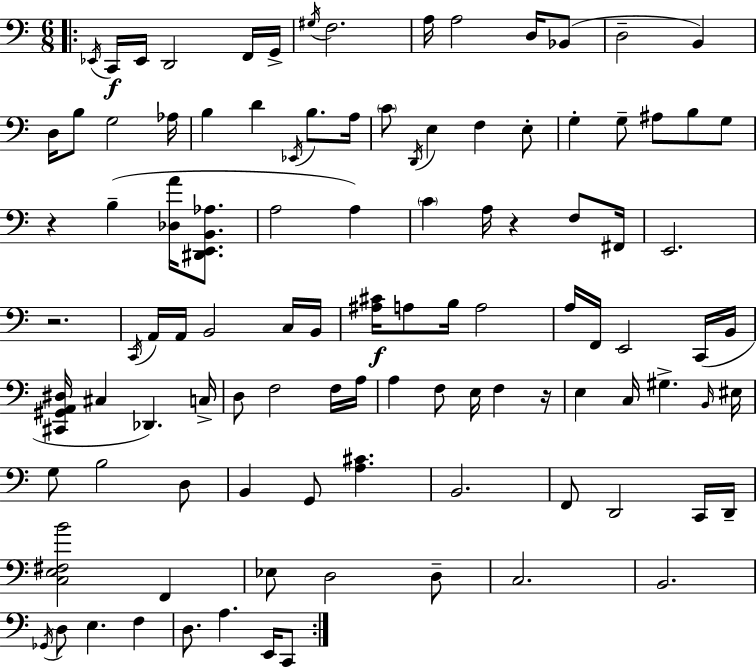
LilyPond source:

{
  \clef bass
  \numericTimeSignature
  \time 6/8
  \key c \major
  \repeat volta 2 { \bar ".|:" \acciaccatura { ees,16 }\f c,16 ees,16 d,2 f,16 g,16-> | \acciaccatura { gis16 } f2. | a16 a2 d16 bes,8( | d2-- b,4) | \break d16 b8 g2 aes16 | b4 d'4 \acciaccatura { ees,16 } b8. a16 | \parenthesize c'8 \acciaccatura { d,16 } e4 f4 e8-. | g4-. g8-- ais8 b8 g8 | \break r4 b4--( <des a'>16 <dis, e, b, aes>8. | a2 a4) | \parenthesize c'4 a16 r4 f8 fis,16 | e,2. | \break r2. | \acciaccatura { c,16 } a,16 a,16 b,2 c16 b,16 | <ais cis'>16\f a8 b16 a2 | a16 f,16 e,2 c,16( b,16 | \break <cis, gis, a, dis>16 cis4 des,4.) c16-> | d8 f2 f16 a16 | a4 f8 e16 f4 r16 | e4 c16 gis4.-> \grace { b,16 } eis16 | \break g8 b2 d8 | b,4 g,8 <a cis'>4. | b,2. | f,8 d,2 c,16 d,16-- | \break <c e fis b'>2 f,4 | ees8 d2 d8-- | c2. | b,2. | \break \acciaccatura { ges,16 } d8 e4. f4 | d8. a4. e,16 c,8 | }
}